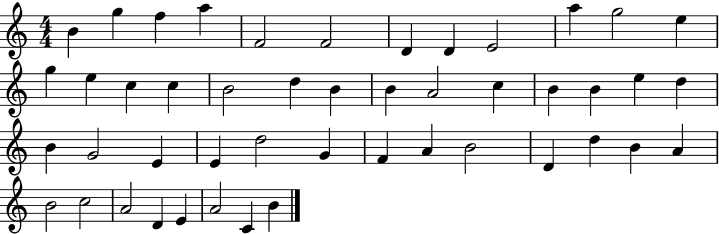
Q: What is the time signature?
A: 4/4